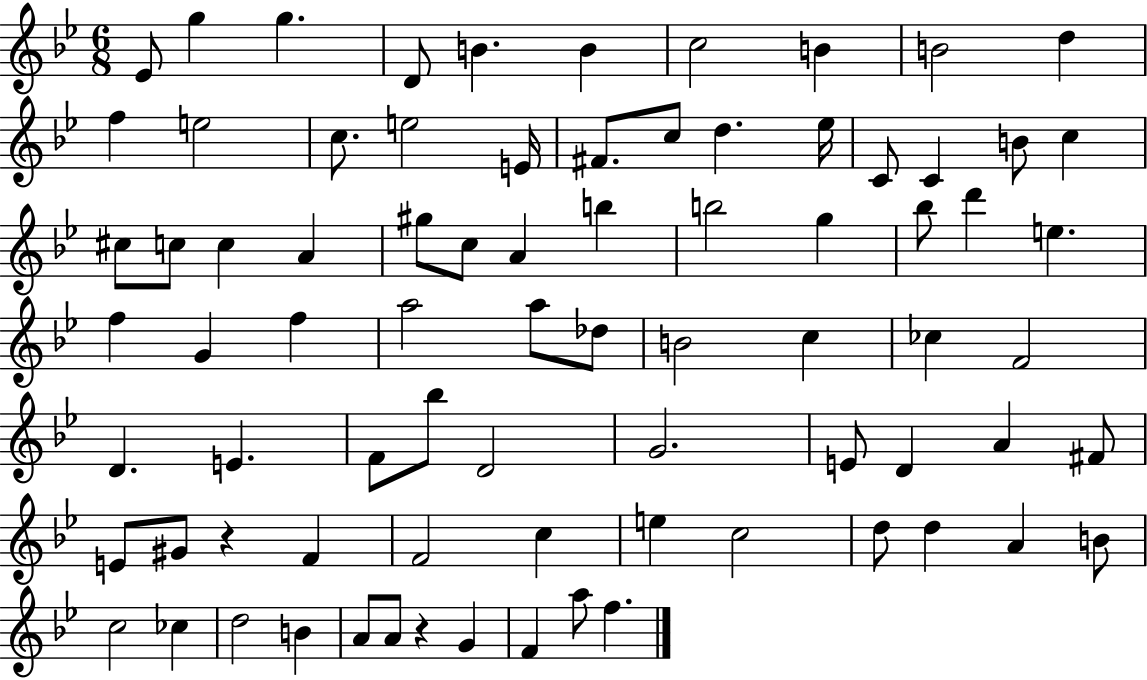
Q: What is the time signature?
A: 6/8